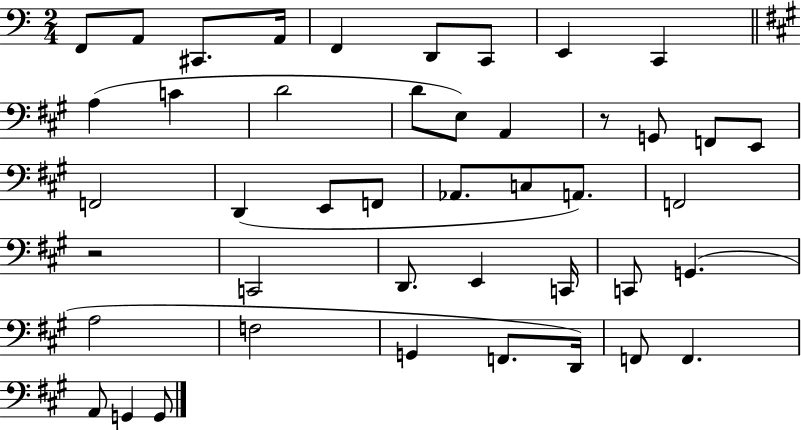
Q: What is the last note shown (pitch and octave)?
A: G2